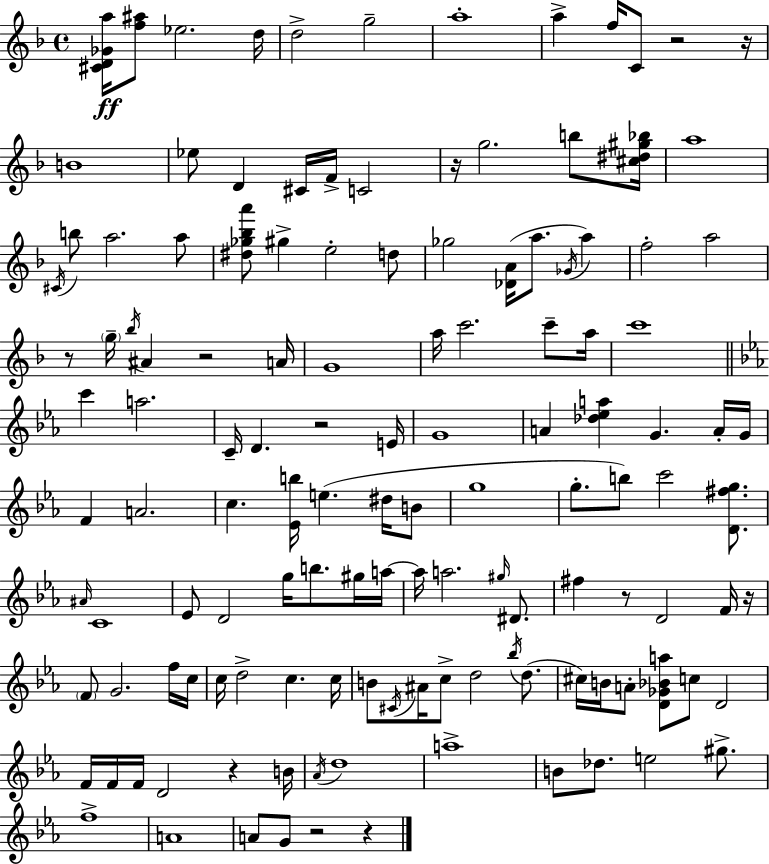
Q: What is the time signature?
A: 4/4